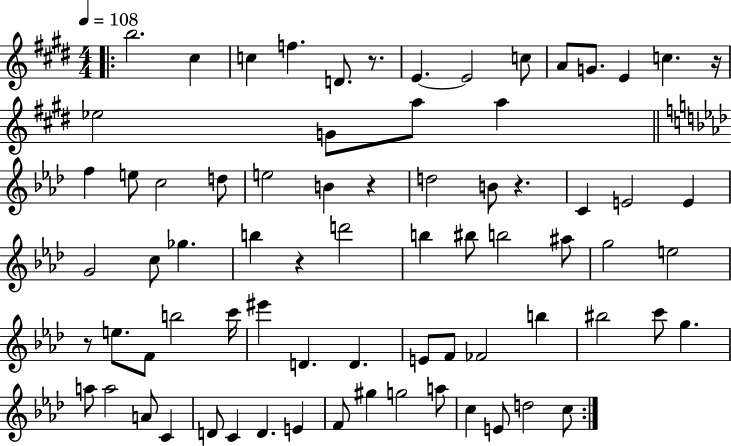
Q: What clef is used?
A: treble